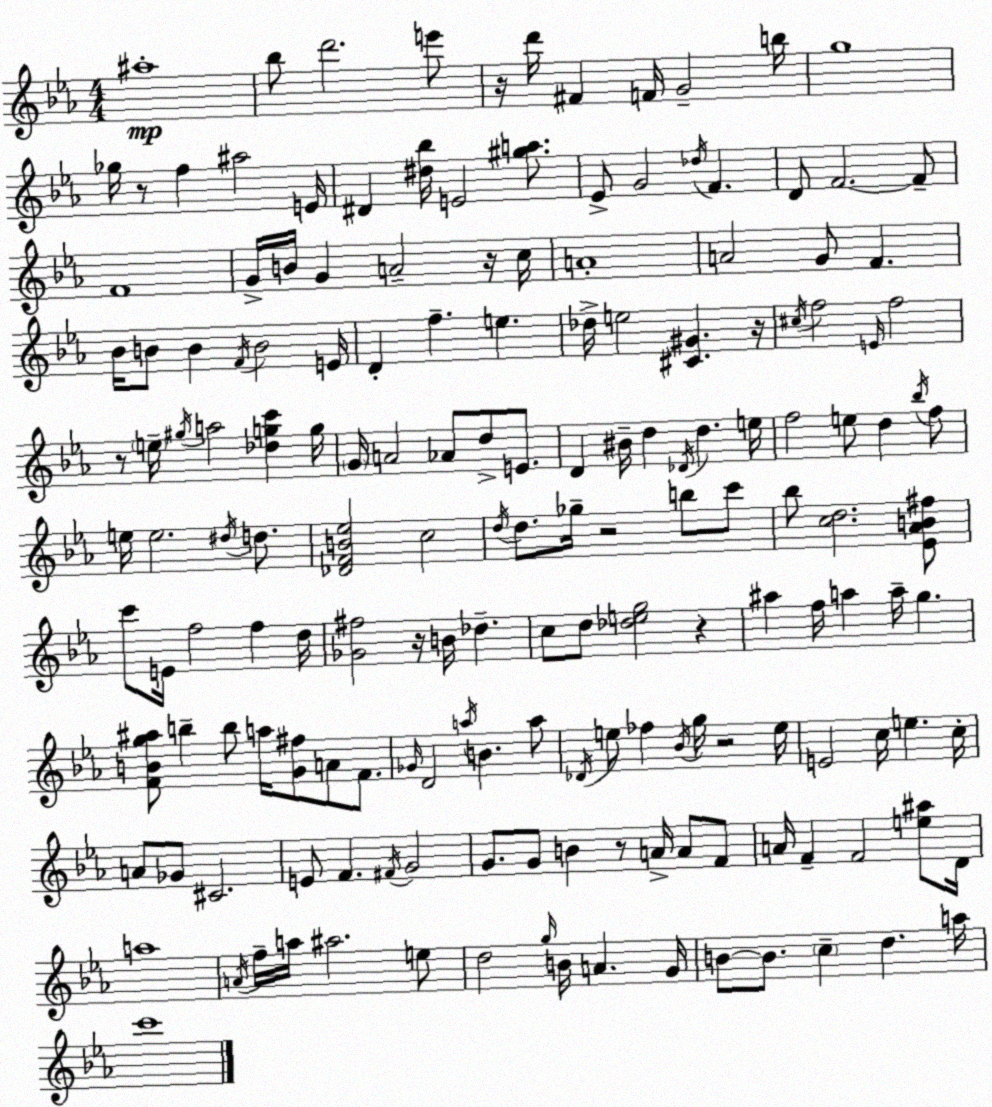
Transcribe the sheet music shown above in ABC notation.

X:1
T:
M:4/4
L:1/8
K:Eb
!mp!.^a8 | b d'6 =e' | z/2 d'/2 ^F2 =F/2 !tenuto!G4 =b/2 | g8 |
_g/2 z f2 ^a4 =E/2 | ^D2 [^db]/2 =E4 [^g=a]3/2 | !accent!E G4 {/_d/2} F3 | D F6- !tenuto!F |
F8 | !accent!G/2 =B/2 G2 !tenuto!=A4 z/2 c/2 | .=A8 | =A4 G F3 |
B/2 =B =B2 {/F/2} =B4 =E/2 | .D2 !tenuto!f3 =e3 | !accent!_d/2 =e4 [^C^G]3 z/2 | {/^c/2} f4 {=E/2} f4 |
z !tenuto!=e/2 {/^g/2} =a4 [_d=gc']2 =g/2 | G/2 =A4 _A !accent!d =E3/2 | D2 !tenuto!^B/2 d2 {/_D/2} =d3 =e/2 | f4 =e d2 {/b/2} f |
=e/2 =e6 {/^d/2} =d3/2 | [_DF=Be]4 c4 | {/d/2} d3/2 !tenuto!_g/2 z4 =b c' | b [cd]6 [EA=B^f] |
c' =E/2 f4 f2 d/2 | [_G^f]4 z/2 =B/2 !tenuto!_d3 | c d [_d=eg]4 z2 | ^a2 f/2 =a2 !tenuto!=a/2 g3 |
[F=Bg^a] !tenuto!=b2 =b =a/2 [G^f] =A =F3/2 | {_G/2} D4 {/=a/2} =B3 =a | {/_D/2} =e _f2 {/B/2} g/2 z4 =e/2 | =E4 c/2 =e3 .c/2 |
=A _G ^C6 | =E F3 {/^F/2} G4 | G3/2 G =B2 z !accent!=A/2 =A F | =A/2 !tenuto!F2 F4 [=e^a] D/2 |
=a8 | {/=A/2} !tenuto!f/2 =a/2 ^a6 =e | d4 {g/2} =B/2 =A3 G/2 | =B- =B3/2 !tenuto!c2 d3 =a/2 |
c'8 |]